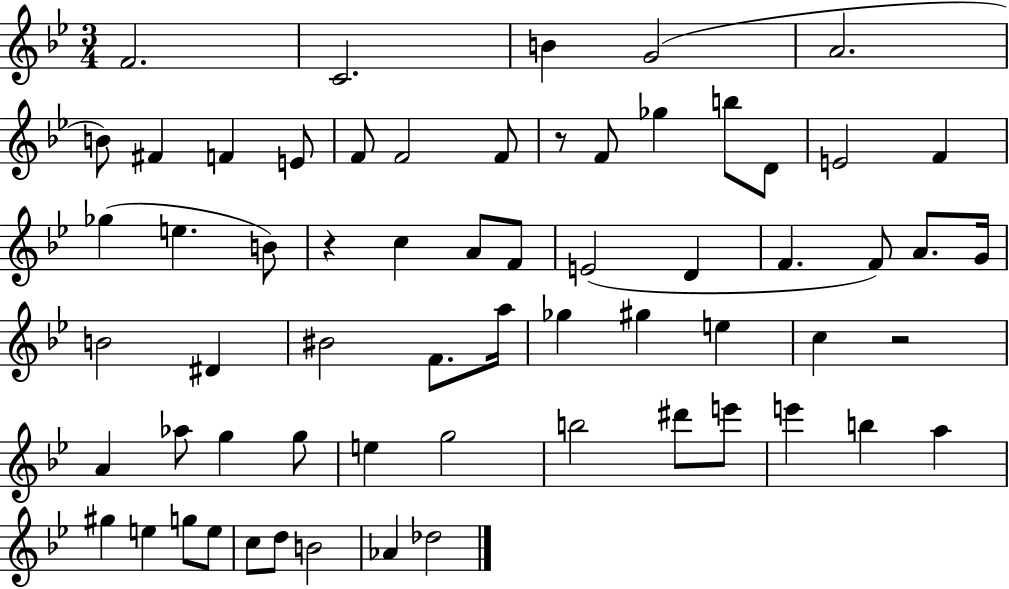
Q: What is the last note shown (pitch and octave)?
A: Db5